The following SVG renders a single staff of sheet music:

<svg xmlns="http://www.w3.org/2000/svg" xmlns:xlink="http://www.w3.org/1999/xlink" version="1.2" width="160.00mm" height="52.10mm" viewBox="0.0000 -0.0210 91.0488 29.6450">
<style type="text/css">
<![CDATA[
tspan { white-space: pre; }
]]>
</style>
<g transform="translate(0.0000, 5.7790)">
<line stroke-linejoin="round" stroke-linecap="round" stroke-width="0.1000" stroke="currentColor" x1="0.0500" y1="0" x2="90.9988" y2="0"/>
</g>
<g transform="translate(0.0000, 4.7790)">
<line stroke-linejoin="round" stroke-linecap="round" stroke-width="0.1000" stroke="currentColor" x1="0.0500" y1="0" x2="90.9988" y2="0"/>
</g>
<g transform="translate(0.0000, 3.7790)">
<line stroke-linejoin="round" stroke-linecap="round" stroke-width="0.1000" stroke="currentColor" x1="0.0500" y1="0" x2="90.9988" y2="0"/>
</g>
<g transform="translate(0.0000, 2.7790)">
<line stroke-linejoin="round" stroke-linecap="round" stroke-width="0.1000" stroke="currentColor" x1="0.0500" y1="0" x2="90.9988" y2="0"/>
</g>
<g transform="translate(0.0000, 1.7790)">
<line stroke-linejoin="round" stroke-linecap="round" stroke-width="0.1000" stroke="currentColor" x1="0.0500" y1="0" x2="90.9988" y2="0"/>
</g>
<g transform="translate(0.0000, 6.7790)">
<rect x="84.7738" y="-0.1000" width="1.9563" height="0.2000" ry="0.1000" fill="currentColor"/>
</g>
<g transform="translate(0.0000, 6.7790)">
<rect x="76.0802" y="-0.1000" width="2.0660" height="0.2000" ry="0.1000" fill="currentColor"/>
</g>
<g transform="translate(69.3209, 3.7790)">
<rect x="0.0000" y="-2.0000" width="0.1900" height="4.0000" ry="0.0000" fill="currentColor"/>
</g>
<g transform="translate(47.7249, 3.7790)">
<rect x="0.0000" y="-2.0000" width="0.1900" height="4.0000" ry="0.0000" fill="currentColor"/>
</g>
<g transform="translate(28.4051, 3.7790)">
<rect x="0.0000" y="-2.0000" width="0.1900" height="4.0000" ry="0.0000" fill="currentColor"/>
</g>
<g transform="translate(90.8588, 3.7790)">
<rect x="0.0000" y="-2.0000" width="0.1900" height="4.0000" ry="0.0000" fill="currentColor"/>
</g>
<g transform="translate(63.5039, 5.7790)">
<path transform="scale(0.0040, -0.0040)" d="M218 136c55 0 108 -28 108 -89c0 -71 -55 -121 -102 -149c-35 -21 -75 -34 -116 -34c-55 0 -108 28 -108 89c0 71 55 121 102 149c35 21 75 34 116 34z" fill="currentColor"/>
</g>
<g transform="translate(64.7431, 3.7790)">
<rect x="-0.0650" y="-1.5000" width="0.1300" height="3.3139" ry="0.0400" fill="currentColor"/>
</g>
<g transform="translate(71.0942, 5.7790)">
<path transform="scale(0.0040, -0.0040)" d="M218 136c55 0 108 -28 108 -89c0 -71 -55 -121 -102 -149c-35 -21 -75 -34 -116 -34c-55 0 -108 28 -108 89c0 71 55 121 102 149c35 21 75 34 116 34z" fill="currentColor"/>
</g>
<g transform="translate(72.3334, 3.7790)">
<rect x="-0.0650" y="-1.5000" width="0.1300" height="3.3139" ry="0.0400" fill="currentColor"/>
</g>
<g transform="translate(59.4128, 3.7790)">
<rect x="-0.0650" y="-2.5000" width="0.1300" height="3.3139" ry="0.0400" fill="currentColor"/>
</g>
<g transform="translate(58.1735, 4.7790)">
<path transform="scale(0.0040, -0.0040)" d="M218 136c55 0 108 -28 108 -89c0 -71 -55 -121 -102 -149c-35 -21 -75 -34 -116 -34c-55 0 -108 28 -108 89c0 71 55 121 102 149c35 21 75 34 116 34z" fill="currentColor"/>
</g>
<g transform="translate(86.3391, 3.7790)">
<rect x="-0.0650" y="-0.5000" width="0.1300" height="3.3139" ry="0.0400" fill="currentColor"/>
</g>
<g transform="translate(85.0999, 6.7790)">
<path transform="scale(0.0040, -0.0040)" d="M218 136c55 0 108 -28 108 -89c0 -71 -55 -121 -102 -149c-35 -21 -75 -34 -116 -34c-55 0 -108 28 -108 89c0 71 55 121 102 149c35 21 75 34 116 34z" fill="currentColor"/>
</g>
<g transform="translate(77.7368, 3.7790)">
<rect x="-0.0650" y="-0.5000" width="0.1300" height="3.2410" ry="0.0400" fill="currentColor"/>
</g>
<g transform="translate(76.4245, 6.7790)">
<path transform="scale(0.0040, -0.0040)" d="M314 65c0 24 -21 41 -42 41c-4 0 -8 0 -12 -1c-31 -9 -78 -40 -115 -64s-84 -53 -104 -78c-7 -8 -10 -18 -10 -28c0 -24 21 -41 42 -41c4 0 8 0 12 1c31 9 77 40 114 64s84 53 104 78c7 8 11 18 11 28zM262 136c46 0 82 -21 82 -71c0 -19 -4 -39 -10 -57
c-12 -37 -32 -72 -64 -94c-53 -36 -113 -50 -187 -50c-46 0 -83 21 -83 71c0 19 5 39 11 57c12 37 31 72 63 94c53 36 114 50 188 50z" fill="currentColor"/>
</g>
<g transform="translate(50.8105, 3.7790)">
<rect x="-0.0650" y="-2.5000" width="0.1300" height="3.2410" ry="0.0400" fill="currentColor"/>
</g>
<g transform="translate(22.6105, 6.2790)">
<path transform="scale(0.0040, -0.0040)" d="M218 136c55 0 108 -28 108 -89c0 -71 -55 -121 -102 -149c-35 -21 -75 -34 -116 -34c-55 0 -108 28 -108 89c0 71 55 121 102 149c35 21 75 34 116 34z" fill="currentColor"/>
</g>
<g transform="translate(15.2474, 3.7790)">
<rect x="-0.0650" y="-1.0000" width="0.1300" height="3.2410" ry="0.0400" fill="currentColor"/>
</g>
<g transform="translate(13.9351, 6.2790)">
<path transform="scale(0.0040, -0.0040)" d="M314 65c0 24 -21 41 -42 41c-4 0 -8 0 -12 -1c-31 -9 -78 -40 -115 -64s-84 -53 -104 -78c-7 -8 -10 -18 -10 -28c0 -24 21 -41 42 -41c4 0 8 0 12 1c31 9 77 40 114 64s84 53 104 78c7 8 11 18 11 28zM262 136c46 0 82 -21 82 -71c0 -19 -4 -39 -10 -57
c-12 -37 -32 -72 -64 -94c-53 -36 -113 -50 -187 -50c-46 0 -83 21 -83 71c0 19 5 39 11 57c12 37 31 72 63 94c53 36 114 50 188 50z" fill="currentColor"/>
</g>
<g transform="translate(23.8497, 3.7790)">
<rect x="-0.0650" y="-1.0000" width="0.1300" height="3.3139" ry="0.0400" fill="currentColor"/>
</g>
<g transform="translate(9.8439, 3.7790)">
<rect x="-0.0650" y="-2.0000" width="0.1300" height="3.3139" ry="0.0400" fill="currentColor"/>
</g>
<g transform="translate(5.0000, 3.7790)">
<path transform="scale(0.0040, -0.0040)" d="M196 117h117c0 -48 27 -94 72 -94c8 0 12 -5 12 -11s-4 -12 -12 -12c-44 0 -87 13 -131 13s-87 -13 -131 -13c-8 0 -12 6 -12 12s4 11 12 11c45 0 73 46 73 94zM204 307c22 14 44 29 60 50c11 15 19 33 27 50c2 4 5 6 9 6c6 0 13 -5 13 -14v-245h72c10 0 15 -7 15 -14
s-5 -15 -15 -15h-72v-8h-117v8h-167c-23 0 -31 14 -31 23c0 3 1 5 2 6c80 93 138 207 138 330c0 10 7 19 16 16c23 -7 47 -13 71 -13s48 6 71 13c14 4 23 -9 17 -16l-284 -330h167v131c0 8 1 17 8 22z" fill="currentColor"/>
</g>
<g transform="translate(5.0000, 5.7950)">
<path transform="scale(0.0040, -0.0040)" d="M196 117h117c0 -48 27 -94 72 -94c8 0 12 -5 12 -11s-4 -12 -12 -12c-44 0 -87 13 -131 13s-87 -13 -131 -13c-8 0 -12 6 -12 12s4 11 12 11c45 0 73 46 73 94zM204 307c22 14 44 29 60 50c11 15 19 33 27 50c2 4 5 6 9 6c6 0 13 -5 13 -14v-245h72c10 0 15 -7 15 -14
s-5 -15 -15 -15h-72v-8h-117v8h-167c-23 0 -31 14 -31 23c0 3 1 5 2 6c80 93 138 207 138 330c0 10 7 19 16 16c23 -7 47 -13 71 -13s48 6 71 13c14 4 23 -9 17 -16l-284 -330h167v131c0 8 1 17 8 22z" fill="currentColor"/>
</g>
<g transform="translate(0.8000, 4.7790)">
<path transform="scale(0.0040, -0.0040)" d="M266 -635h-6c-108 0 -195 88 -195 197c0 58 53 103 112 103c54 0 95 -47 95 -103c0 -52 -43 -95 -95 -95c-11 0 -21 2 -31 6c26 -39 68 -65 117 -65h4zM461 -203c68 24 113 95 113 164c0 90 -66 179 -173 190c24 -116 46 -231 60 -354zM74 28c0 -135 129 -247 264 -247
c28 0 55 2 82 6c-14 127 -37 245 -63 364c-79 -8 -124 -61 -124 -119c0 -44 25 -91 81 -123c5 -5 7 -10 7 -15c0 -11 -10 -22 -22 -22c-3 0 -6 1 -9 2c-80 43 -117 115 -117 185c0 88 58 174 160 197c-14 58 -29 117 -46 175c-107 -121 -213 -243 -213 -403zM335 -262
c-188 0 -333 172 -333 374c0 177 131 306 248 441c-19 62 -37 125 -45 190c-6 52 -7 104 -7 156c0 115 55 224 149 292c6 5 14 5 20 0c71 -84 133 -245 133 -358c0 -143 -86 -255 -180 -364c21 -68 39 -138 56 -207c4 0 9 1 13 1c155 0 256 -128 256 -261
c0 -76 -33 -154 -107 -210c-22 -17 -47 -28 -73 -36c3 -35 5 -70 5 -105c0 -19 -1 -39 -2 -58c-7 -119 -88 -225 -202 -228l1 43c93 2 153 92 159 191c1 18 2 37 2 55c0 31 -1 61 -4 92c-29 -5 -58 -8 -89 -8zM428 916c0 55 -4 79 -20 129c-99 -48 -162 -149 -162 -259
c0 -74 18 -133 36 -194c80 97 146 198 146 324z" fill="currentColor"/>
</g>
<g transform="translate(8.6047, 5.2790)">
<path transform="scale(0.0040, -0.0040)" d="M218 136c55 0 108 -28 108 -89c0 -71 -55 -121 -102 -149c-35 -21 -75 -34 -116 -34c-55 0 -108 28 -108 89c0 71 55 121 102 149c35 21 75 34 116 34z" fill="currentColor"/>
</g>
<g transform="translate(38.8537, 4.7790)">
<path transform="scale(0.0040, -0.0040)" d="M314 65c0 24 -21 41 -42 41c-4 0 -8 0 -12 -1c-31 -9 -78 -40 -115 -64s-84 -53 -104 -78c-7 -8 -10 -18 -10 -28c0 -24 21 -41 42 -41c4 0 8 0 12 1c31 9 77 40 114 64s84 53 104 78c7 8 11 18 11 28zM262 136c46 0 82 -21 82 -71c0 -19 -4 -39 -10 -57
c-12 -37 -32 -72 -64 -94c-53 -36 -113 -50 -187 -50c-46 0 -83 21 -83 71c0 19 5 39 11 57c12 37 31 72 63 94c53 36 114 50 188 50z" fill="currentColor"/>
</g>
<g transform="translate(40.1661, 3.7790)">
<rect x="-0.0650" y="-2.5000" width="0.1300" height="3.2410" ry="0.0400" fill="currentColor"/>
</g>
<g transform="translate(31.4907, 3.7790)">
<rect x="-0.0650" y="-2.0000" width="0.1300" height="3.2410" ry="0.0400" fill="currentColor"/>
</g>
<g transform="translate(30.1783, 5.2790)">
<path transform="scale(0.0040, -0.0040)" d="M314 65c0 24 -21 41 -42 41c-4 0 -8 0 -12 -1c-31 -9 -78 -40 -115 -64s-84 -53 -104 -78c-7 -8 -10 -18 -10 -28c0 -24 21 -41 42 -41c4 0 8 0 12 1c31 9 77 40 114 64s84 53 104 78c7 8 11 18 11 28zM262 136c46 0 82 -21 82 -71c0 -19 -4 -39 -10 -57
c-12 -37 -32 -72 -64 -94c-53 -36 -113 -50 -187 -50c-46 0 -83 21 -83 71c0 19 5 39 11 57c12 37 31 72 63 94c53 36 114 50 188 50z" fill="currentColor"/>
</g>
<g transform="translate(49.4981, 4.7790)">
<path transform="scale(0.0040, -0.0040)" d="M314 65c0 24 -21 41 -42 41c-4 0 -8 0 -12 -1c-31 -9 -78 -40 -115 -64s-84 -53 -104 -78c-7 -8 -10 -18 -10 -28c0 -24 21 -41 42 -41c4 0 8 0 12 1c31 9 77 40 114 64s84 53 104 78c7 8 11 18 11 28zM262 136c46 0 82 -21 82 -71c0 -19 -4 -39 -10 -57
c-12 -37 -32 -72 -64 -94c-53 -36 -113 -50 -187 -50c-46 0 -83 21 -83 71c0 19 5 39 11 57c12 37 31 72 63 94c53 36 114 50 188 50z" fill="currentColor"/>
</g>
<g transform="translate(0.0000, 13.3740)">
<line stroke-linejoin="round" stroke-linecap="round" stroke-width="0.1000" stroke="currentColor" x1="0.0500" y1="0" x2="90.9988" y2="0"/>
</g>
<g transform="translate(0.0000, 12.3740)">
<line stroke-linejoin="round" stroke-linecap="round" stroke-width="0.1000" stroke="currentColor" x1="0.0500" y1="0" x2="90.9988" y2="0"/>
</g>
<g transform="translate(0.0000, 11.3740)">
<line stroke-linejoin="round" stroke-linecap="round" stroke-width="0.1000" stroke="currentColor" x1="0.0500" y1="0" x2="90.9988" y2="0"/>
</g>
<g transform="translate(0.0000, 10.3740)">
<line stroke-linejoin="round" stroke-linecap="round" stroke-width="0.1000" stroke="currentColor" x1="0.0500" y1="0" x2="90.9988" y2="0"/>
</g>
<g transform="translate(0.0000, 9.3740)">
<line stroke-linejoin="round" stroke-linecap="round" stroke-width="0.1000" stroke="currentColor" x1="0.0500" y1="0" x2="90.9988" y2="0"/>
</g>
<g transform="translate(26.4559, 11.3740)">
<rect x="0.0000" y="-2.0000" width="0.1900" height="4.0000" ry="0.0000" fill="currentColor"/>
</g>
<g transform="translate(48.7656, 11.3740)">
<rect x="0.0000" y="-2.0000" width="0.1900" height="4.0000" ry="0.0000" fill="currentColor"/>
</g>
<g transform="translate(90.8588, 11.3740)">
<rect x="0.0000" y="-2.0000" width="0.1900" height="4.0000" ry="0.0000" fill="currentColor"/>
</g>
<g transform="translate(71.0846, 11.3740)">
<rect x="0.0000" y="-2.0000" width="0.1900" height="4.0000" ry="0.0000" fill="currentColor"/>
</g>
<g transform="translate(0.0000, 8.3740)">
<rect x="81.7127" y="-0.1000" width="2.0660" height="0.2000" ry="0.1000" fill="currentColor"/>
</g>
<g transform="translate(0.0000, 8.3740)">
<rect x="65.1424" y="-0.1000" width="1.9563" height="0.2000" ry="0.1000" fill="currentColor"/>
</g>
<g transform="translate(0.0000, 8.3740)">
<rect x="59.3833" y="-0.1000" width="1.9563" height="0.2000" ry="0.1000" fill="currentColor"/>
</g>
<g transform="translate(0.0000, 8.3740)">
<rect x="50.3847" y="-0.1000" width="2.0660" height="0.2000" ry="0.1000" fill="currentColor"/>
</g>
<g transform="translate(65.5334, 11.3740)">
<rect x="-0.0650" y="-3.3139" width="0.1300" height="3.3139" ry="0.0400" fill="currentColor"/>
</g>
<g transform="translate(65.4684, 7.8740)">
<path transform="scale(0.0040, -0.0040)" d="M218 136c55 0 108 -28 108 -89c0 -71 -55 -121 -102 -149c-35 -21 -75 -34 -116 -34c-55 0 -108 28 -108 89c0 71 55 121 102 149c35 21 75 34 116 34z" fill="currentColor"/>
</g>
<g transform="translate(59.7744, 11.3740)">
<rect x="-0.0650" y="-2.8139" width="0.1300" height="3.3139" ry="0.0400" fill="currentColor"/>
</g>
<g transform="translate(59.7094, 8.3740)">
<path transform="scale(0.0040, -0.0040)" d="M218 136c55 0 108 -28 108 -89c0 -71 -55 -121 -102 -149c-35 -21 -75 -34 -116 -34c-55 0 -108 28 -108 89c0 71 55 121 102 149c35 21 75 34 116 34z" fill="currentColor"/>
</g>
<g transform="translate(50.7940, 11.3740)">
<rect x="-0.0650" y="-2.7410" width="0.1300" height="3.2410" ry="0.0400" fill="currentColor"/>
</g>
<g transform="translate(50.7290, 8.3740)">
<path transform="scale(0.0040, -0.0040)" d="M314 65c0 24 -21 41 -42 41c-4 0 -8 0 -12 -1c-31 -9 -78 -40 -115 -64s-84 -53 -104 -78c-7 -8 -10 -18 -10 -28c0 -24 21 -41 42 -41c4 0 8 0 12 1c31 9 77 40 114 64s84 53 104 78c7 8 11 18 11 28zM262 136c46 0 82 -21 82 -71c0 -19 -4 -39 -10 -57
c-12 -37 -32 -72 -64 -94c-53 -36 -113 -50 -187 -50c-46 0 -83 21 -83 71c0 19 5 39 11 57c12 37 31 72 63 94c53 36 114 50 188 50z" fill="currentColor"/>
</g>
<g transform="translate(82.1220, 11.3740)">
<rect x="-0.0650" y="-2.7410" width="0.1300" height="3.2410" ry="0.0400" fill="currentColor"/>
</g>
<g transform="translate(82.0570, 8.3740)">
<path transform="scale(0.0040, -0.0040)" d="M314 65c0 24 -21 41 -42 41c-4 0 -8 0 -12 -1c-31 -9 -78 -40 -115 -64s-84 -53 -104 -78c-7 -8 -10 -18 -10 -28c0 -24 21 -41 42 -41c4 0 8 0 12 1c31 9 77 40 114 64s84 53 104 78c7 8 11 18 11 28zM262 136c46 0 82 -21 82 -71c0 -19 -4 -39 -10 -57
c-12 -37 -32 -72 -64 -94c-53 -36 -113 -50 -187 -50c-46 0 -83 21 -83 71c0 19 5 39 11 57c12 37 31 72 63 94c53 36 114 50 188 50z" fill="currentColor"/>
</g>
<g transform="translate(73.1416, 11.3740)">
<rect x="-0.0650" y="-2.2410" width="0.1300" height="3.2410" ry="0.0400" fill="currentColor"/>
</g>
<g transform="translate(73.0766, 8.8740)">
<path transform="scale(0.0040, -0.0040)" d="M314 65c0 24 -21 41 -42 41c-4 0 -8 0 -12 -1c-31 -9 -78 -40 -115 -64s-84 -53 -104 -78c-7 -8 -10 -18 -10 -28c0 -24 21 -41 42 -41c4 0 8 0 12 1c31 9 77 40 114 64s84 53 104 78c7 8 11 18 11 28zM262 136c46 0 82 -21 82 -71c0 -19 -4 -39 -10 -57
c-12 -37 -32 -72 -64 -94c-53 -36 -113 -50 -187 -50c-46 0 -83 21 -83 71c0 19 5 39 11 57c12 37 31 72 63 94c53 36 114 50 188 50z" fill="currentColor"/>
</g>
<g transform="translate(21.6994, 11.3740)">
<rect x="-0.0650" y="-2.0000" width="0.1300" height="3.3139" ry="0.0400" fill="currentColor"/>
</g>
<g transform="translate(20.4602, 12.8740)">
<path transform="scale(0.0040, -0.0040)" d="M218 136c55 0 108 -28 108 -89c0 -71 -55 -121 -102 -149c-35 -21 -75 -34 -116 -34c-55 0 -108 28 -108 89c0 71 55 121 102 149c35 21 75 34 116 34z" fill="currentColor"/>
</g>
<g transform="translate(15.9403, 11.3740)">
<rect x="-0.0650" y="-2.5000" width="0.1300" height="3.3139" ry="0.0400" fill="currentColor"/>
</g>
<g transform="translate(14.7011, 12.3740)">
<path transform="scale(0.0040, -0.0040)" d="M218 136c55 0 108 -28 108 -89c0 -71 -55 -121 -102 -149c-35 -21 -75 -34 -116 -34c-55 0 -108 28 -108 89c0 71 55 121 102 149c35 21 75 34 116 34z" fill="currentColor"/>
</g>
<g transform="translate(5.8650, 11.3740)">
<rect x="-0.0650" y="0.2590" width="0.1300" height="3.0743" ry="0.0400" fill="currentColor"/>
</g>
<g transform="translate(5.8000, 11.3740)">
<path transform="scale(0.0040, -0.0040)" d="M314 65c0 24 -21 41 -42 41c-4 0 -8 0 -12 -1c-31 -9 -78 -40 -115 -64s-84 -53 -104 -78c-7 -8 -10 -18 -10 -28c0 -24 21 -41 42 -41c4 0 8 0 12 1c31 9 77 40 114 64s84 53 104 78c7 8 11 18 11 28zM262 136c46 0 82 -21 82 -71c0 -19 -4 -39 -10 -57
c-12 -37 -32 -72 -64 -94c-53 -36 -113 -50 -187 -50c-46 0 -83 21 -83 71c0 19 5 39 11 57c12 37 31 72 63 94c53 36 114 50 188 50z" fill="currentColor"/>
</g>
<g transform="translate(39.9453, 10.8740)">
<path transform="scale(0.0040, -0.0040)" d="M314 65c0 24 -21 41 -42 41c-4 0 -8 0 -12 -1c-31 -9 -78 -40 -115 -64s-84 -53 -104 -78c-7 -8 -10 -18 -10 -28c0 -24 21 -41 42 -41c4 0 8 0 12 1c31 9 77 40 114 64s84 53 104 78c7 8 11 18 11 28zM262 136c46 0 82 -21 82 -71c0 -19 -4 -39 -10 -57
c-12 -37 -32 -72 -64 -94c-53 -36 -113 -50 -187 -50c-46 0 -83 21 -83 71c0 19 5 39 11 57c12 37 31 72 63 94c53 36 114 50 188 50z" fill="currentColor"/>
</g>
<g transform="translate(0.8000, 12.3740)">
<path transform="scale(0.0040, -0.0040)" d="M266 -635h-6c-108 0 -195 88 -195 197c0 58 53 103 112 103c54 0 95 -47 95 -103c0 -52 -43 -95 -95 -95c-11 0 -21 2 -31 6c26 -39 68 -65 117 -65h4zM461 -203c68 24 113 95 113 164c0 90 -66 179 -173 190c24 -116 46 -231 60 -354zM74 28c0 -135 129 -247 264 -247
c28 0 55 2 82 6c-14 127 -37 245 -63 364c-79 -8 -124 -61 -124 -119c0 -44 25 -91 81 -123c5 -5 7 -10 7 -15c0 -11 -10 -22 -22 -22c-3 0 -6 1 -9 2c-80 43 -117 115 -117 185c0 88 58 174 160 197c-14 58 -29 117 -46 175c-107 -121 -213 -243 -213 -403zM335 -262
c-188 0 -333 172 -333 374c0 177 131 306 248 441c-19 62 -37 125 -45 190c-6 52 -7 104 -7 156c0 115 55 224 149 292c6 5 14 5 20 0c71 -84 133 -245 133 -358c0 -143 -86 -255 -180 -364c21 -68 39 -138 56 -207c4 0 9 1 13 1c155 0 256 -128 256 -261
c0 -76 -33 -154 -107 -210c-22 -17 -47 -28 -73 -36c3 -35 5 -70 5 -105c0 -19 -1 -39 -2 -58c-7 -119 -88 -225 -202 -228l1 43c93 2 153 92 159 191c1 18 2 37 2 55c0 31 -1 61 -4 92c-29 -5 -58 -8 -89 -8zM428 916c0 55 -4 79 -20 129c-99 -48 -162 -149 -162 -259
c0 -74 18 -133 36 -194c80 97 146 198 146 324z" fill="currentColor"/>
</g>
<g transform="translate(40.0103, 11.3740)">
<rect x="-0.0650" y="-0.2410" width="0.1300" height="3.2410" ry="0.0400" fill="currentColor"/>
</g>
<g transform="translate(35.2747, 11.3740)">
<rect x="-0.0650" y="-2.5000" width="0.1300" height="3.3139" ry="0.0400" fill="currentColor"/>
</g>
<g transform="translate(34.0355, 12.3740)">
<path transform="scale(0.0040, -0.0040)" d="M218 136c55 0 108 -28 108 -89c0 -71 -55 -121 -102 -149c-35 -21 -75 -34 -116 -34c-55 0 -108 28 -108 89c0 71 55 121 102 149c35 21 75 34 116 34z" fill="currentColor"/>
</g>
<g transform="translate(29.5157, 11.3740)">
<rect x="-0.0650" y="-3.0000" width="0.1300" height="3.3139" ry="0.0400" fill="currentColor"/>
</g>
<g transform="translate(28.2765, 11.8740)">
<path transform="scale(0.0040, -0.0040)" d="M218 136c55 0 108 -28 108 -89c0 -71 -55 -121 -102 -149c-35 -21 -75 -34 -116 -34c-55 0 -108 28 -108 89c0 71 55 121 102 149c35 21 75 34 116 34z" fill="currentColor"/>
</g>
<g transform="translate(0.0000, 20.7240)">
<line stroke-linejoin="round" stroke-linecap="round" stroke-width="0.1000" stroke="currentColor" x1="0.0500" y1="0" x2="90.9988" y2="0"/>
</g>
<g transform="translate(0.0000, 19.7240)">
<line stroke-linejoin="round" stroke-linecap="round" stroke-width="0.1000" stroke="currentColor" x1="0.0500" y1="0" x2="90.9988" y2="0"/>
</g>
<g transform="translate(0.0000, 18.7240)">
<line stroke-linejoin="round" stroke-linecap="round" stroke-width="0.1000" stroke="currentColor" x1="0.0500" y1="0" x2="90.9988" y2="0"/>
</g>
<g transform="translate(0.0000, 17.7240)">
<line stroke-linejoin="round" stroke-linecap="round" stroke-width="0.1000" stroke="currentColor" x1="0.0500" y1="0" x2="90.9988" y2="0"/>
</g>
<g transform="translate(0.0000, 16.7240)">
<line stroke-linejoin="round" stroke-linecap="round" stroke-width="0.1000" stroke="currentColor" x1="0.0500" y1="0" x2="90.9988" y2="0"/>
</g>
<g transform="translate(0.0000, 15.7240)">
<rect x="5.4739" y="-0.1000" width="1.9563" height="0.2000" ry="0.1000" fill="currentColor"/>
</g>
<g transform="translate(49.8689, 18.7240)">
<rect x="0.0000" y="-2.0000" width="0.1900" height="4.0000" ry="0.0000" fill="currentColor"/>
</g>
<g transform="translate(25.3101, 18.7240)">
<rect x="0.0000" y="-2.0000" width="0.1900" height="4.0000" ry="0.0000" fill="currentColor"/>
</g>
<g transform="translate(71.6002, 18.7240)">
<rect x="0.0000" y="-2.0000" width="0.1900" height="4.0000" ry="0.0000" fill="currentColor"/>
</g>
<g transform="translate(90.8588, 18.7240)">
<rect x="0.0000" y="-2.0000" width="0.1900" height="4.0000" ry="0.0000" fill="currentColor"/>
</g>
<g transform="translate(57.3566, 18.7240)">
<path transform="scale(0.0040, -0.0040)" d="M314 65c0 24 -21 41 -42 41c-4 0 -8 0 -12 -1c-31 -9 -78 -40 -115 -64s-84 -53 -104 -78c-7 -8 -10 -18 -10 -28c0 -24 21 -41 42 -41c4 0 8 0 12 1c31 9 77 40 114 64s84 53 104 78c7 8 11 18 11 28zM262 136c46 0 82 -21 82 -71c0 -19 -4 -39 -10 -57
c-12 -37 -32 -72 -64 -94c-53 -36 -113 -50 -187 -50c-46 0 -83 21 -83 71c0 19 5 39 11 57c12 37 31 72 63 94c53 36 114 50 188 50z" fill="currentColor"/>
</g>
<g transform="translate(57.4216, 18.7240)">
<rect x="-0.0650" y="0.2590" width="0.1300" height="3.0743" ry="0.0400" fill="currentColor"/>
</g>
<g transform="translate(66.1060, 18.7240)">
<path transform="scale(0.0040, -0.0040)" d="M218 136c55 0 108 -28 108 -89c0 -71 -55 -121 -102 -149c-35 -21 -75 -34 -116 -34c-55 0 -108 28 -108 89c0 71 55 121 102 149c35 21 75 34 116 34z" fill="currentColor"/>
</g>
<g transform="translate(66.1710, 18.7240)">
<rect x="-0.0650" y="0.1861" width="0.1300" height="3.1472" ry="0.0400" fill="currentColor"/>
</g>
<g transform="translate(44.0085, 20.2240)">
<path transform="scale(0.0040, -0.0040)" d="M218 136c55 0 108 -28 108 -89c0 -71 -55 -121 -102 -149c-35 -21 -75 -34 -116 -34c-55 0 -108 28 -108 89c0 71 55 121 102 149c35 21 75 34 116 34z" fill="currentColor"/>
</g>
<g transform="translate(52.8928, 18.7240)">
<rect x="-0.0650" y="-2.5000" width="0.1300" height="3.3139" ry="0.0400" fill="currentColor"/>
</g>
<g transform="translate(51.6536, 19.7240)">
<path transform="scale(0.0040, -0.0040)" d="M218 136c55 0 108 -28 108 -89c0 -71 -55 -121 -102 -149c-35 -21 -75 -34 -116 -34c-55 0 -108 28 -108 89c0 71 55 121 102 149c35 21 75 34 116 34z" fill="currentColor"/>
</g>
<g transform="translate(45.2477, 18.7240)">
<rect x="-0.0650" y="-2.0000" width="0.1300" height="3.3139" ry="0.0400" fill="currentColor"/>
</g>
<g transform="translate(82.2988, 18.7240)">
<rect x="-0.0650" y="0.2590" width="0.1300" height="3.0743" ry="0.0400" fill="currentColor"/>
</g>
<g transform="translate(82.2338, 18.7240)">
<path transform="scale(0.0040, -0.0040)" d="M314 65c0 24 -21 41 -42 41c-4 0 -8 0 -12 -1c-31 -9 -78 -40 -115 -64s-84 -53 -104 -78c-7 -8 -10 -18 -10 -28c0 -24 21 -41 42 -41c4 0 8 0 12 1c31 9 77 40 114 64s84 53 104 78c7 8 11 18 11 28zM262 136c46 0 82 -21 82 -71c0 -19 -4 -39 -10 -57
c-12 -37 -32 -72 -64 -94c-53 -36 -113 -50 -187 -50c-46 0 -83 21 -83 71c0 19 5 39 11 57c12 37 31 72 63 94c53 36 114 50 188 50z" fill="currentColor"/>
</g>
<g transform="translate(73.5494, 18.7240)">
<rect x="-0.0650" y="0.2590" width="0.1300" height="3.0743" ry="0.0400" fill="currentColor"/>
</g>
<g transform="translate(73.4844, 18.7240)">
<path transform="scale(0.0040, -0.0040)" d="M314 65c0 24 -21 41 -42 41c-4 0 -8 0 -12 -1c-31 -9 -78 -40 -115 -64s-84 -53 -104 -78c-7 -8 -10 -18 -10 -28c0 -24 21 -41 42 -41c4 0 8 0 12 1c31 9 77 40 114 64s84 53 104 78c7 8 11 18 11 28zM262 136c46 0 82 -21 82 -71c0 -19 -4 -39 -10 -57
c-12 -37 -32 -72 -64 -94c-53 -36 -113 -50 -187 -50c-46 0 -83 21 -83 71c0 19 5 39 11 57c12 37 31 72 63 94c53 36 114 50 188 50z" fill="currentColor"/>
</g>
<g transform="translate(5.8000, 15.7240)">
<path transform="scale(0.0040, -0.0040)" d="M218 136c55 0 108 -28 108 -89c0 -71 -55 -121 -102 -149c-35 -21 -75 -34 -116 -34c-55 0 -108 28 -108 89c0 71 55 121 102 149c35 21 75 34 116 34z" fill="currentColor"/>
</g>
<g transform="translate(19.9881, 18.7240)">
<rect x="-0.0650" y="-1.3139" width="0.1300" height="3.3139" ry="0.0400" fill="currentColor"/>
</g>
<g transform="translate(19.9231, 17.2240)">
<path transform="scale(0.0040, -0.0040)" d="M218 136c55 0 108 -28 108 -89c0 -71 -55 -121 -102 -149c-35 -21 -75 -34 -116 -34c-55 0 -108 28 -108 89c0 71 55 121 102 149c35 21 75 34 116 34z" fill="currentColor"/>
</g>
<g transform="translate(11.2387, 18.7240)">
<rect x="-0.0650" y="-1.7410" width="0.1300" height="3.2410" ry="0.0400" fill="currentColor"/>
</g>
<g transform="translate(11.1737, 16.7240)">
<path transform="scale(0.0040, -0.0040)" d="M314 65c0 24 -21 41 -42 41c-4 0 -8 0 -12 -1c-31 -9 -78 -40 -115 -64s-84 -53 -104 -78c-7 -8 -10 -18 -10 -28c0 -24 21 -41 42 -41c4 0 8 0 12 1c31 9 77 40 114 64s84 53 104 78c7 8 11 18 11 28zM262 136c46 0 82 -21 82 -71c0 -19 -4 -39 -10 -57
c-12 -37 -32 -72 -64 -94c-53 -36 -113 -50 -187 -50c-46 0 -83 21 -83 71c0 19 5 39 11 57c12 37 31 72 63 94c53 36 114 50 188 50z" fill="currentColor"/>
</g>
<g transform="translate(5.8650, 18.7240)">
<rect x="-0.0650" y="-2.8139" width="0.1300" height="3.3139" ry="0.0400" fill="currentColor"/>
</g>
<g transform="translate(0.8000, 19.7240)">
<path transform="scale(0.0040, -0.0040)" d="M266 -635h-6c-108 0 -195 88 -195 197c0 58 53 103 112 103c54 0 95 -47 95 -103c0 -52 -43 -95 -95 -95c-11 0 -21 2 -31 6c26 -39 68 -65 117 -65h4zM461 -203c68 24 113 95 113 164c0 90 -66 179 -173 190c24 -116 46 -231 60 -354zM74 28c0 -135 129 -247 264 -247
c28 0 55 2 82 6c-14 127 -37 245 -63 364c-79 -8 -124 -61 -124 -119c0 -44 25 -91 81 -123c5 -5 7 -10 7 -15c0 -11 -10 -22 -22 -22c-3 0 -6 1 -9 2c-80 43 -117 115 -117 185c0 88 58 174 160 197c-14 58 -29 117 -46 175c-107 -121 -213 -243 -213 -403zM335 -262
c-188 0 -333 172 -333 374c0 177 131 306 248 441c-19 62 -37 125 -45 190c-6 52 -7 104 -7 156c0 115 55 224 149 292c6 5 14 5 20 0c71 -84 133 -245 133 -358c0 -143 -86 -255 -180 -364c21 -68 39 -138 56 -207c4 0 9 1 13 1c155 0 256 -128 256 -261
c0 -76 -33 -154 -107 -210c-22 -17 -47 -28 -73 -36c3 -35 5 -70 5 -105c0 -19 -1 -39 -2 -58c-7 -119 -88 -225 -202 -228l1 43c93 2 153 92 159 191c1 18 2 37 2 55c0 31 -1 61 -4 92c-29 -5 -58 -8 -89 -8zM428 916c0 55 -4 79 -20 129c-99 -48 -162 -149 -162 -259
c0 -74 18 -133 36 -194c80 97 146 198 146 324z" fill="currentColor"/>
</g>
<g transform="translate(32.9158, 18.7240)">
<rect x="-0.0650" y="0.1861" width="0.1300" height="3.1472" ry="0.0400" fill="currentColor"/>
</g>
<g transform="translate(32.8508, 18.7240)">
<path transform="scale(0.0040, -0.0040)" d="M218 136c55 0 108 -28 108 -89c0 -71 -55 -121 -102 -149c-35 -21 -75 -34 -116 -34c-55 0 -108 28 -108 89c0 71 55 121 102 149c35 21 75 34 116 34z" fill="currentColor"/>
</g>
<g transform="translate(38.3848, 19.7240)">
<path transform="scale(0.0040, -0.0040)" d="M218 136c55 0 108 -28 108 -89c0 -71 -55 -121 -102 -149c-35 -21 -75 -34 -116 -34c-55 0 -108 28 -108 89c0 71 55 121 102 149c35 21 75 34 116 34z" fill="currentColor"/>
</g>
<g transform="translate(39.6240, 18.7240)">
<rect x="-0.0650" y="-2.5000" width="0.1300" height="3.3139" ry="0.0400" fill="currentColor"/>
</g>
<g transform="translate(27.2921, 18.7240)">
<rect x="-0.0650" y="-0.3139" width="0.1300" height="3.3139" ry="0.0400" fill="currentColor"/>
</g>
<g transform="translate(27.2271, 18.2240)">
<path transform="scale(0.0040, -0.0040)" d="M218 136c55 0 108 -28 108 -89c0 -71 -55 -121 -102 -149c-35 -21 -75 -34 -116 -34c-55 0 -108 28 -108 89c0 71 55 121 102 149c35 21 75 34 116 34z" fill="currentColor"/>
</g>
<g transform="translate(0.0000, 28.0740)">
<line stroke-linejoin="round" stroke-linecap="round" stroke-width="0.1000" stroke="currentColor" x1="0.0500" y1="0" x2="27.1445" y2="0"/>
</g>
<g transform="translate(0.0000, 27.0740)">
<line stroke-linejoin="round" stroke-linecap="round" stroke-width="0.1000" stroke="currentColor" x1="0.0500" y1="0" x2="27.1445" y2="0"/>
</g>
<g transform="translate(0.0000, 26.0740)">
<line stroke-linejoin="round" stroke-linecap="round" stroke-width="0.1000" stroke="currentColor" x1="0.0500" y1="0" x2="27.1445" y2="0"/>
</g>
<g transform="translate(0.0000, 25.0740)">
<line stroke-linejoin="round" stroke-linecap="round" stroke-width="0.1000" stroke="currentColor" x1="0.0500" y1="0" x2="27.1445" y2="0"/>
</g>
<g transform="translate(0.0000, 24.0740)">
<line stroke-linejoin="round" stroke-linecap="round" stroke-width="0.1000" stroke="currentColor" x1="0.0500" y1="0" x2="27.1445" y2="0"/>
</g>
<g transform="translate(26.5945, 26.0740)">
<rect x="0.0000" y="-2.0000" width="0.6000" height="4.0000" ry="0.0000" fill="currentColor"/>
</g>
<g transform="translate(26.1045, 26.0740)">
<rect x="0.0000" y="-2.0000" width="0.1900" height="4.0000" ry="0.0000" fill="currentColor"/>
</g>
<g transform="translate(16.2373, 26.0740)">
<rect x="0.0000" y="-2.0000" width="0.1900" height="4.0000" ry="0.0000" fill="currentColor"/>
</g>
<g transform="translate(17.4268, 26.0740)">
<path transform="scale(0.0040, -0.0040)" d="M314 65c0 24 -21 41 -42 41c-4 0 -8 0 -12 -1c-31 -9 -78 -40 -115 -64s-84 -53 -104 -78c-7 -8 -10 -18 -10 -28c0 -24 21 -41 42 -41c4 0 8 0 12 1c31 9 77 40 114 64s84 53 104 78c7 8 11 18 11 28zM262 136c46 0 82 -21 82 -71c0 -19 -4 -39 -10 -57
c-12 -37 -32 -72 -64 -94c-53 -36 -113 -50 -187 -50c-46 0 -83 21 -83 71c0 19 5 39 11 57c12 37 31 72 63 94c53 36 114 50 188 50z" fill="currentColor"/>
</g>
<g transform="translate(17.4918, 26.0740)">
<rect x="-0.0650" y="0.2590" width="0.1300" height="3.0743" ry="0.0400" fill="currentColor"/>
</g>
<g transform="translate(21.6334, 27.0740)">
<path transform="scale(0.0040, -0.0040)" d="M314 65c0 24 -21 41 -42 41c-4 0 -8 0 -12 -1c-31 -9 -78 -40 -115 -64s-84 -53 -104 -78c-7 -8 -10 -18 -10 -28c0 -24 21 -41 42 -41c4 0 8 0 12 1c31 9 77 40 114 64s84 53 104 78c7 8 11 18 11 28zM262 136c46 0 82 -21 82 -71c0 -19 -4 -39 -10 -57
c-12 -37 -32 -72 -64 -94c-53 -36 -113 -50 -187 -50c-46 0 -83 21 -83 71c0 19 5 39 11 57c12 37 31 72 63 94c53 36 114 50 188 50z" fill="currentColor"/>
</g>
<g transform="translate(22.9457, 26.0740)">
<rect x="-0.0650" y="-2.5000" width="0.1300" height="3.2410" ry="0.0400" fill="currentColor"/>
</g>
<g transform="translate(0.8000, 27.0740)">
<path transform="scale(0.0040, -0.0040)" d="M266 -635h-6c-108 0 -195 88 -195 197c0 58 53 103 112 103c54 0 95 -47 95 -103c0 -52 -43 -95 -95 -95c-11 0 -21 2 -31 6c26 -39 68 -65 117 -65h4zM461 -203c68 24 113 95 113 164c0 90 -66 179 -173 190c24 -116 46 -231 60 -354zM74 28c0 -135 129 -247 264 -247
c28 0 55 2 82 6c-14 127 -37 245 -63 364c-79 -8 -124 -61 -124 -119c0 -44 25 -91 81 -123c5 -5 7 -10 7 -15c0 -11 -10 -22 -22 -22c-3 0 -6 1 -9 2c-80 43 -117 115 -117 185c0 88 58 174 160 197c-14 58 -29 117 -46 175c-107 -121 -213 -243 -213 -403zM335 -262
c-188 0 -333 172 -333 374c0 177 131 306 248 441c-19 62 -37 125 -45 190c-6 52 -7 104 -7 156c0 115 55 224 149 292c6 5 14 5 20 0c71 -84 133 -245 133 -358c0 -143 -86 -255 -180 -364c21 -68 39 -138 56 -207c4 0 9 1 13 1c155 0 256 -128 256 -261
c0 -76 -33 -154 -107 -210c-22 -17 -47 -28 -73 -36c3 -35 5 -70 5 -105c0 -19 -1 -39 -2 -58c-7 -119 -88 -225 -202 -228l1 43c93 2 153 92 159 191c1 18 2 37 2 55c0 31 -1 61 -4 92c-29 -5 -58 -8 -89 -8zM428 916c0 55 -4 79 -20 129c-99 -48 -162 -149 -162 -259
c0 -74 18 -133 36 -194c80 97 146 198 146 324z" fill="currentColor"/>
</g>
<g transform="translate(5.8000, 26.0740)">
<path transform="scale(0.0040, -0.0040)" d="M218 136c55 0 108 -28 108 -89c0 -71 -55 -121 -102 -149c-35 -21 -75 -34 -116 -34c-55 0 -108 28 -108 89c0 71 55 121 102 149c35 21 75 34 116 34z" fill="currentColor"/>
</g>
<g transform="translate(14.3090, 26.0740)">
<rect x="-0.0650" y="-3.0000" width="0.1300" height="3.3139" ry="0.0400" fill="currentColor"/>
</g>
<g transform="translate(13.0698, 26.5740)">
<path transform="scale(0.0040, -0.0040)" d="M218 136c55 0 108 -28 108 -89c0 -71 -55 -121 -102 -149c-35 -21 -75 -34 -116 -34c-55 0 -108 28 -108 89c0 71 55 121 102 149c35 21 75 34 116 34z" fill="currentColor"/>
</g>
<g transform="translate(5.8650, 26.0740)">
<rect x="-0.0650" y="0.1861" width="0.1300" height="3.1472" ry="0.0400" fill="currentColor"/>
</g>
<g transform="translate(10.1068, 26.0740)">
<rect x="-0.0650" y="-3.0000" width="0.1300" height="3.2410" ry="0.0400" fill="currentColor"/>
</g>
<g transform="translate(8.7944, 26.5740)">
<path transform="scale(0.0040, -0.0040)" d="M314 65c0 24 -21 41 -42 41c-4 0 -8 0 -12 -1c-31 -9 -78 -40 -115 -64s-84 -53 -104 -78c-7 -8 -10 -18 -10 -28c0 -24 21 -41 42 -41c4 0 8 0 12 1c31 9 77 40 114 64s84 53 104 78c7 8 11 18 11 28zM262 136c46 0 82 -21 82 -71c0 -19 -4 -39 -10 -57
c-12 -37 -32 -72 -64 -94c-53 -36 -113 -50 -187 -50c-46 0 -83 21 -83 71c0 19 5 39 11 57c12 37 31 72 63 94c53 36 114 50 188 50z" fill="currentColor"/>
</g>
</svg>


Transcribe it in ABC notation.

X:1
T:
M:4/4
L:1/8
K:C
F2 D4 D2 | F4 G4 | G4 G2 E2 | E2 C4 C2 |
B4 G2 F2 | A2 G2 c4 | a4 a2 b2 | g4 a4 |
a2 f4 e2 | c2 B2 G2 F2 | G2 B4 B2 | B4 B4 |
B2 A4 A2 | B4 G4 |]